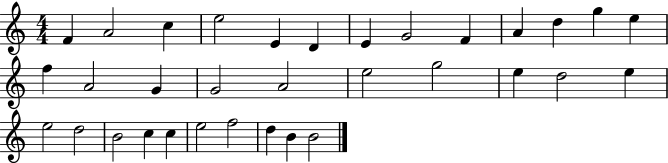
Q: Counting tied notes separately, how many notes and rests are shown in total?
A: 33